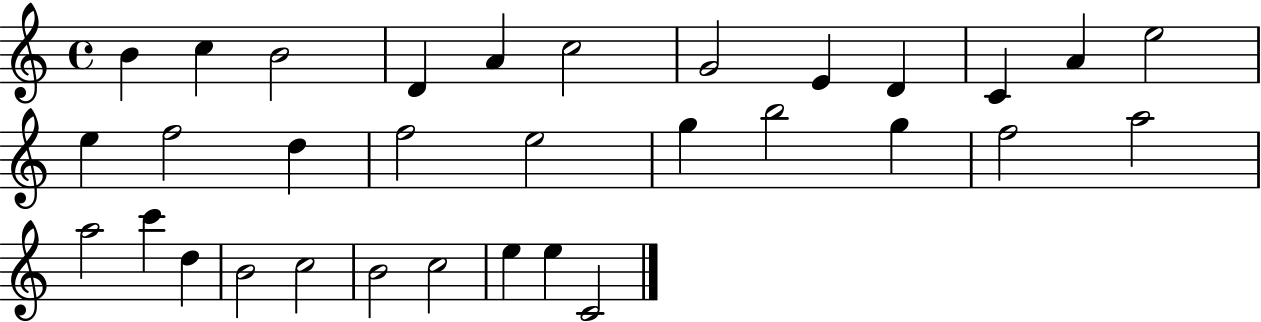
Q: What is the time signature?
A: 4/4